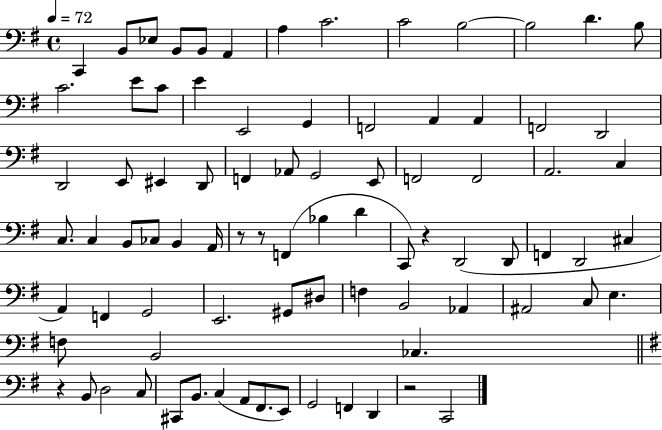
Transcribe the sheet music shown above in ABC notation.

X:1
T:
M:C
L:1/8
Q:1/4=72
K:G clef=bass
C,,2 B,, _E, B,, B,, A,,2 | A,2 C6 | C4 B,4- | B,4 D3 B, |
C6 E C | E2 E,,4 G,,2 | =F,,4 A,,2 A,,2 | =F,,4 D,,4 |
D,,4 E,, ^E,,2 D,, | =F,,2 _A,, G,,4 E,, | =F,,4 =F,,4 | A,,6 C,2 |
C,3/2 C,2 B,, _C, B,,2 A,,/2 | z z (=F,,2 _B,2 D2 | C,,) z2 (D,,4 D,, | =F,,2 D,,4 ^C,2 |
A,,2) =F,,2 G,,4 | E,,6 ^G,, ^D, | =F,2 B,,4 _A,,2 | ^A,,4 C, E,3 |
=F, B,,4 _C,3 ||
K:G clef=bass
z2 B,, D,4 C, | ^C,, B,,3/2 (=C,2 A,, F,,3/2 E,,) | G,,4 =F,,2 D,,2 | z4 C,,4 |]